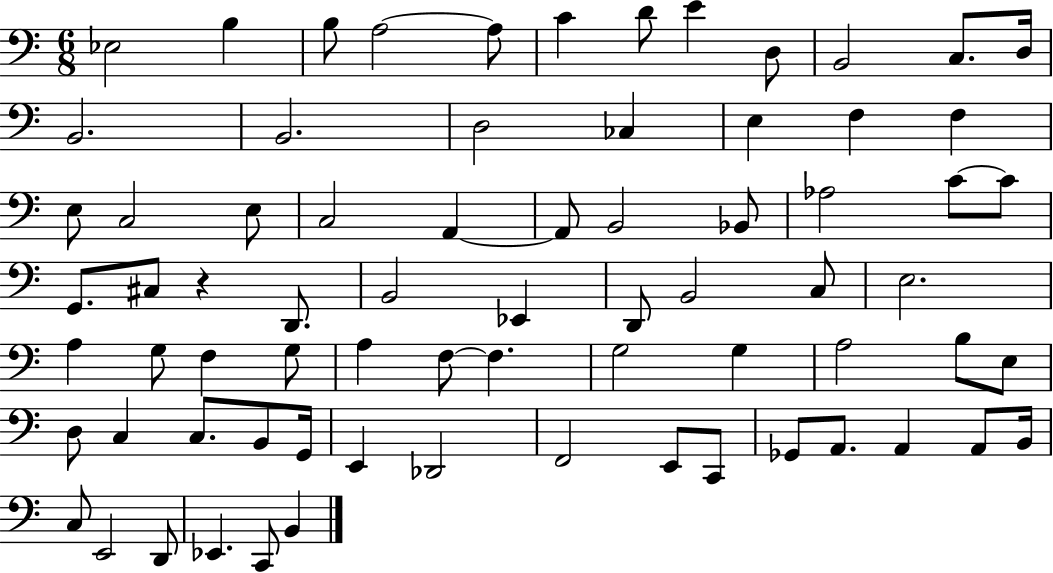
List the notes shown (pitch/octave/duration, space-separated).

Eb3/h B3/q B3/e A3/h A3/e C4/q D4/e E4/q D3/e B2/h C3/e. D3/s B2/h. B2/h. D3/h Cb3/q E3/q F3/q F3/q E3/e C3/h E3/e C3/h A2/q A2/e B2/h Bb2/e Ab3/h C4/e C4/e G2/e. C#3/e R/q D2/e. B2/h Eb2/q D2/e B2/h C3/e E3/h. A3/q G3/e F3/q G3/e A3/q F3/e F3/q. G3/h G3/q A3/h B3/e E3/e D3/e C3/q C3/e. B2/e G2/s E2/q Db2/h F2/h E2/e C2/e Gb2/e A2/e. A2/q A2/e B2/s C3/e E2/h D2/e Eb2/q. C2/e B2/q